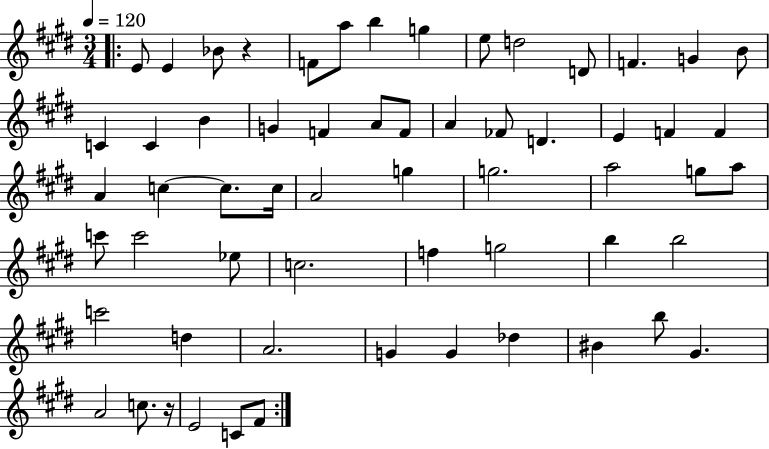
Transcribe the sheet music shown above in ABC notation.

X:1
T:
M:3/4
L:1/8
Q:1/4=120
K:E
|: E E2 _B z2 | =F a b2 =g2 | e =d4 =D | =F3 =G2 B |
=C2 =C2 B2 | =G2 =F2 A =F | A2 _F =D3 | E2 =F2 =F2 |
A2 =c2- =c3/2 =c/2 | A4 =g2 | =g6 | a4 =g a |
=c' =c'4 _e | =c6 | =f2 =g4 | b2 b4 |
=c'4 =d2 | A6 | =G2 =G2 _d2 | ^B2 =b G3 |
A4 =c3/2 z/2 | E4 =C F :|